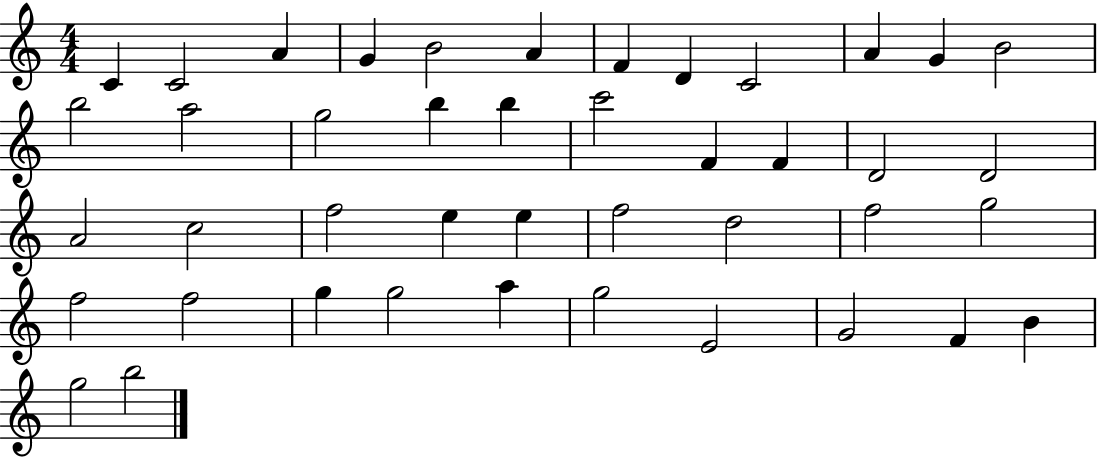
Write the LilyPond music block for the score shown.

{
  \clef treble
  \numericTimeSignature
  \time 4/4
  \key c \major
  c'4 c'2 a'4 | g'4 b'2 a'4 | f'4 d'4 c'2 | a'4 g'4 b'2 | \break b''2 a''2 | g''2 b''4 b''4 | c'''2 f'4 f'4 | d'2 d'2 | \break a'2 c''2 | f''2 e''4 e''4 | f''2 d''2 | f''2 g''2 | \break f''2 f''2 | g''4 g''2 a''4 | g''2 e'2 | g'2 f'4 b'4 | \break g''2 b''2 | \bar "|."
}